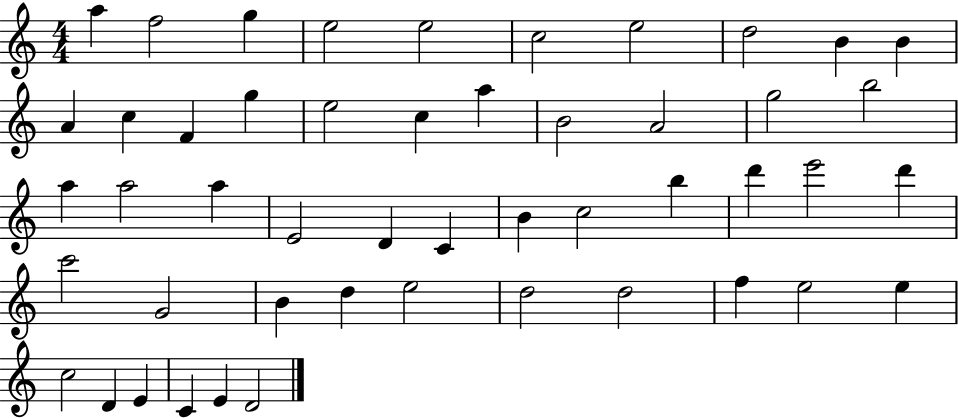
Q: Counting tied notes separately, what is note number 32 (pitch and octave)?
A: E6